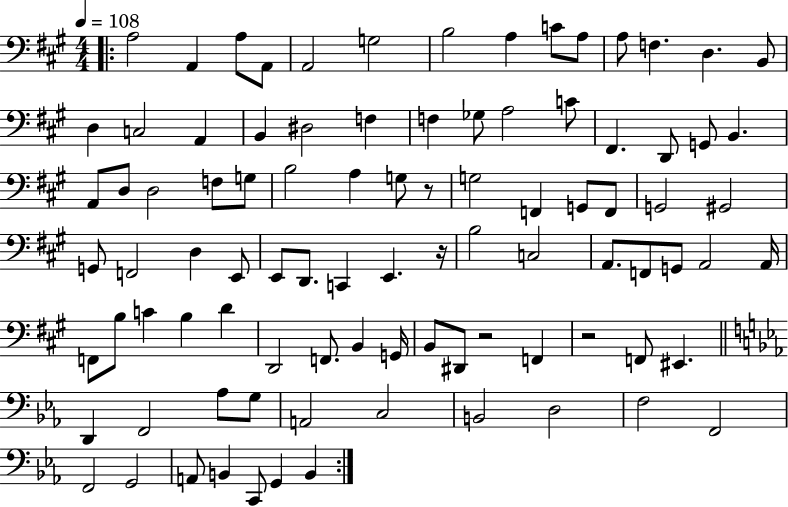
X:1
T:
M:4/4
L:1/8
Q:1/4=108
K:A clef=bass
|: A,4 A,,2 A, A,, | A,,4 =G,4 | B,4 A,2 =C A, | A, =F,3 D,3 B,, |
D,2 =C,4 A,,2 | B,,2 ^D,4 =F,2 | =F,2 _G, A,4 =C | F,,3 D,, =G,, B,,3 |
A,, D, D,4 =F, =G, | B,4 A,2 =G, z | =G,4 =F,,2 =G,, =F,, | =G,,4 ^G,,4 |
=G,, =F,,4 D,2 E,, | E,, D,,3/2 =C,,2 E,,3 z/2 | B,4 =C,4 | A,,3/2 =F,, =G,, A,,4 A,,/2 |
=F,, B, =C2 B,2 D2 | D,,4 =F,,3/2 B,,2 =G,,/2 | B,, ^D,, z4 =F,,2 | z4 =F,, ^E,,3 ||
K:Cm clef=bass
D,,2 F,,4 A, G, | =A,,4 C,4 | =B,,4 D,4 | F,4 F,,4 |
F,,4 G,,4 | =A,, =B,,2 C,, G,,2 =B,,2 :|